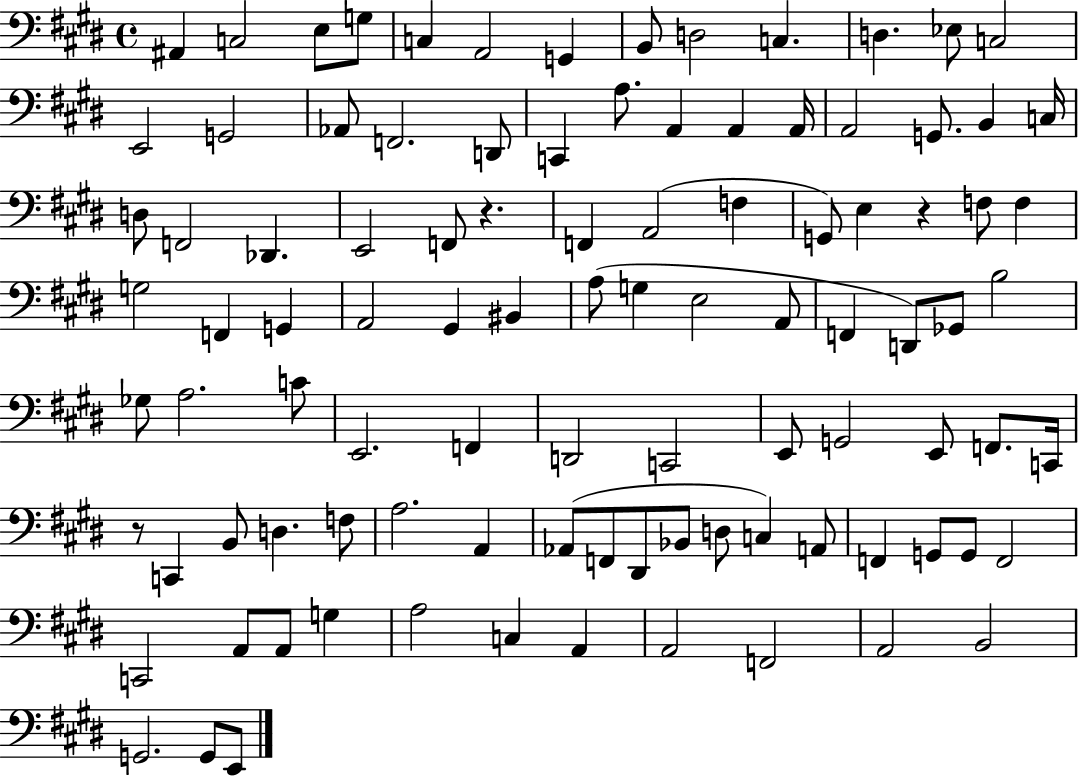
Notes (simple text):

A#2/q C3/h E3/e G3/e C3/q A2/h G2/q B2/e D3/h C3/q. D3/q. Eb3/e C3/h E2/h G2/h Ab2/e F2/h. D2/e C2/q A3/e. A2/q A2/q A2/s A2/h G2/e. B2/q C3/s D3/e F2/h Db2/q. E2/h F2/e R/q. F2/q A2/h F3/q G2/e E3/q R/q F3/e F3/q G3/h F2/q G2/q A2/h G#2/q B#2/q A3/e G3/q E3/h A2/e F2/q D2/e Gb2/e B3/h Gb3/e A3/h. C4/e E2/h. F2/q D2/h C2/h E2/e G2/h E2/e F2/e. C2/s R/e C2/q B2/e D3/q. F3/e A3/h. A2/q Ab2/e F2/e D#2/e Bb2/e D3/e C3/q A2/e F2/q G2/e G2/e F2/h C2/h A2/e A2/e G3/q A3/h C3/q A2/q A2/h F2/h A2/h B2/h G2/h. G2/e E2/e